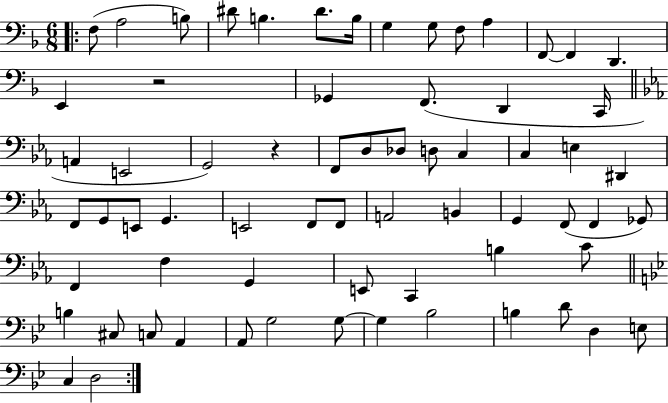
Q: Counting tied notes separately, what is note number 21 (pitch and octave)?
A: E2